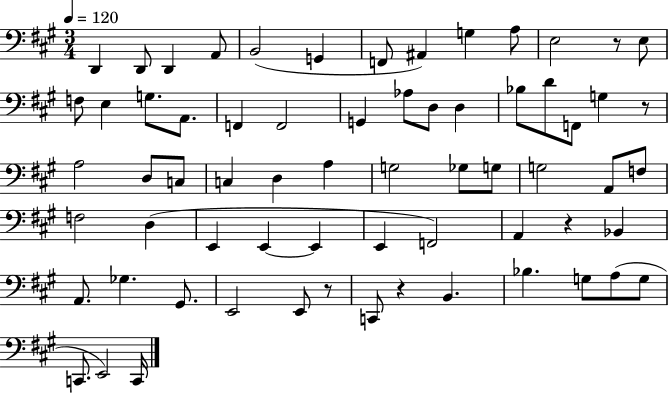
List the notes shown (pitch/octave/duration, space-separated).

D2/q D2/e D2/q A2/e B2/h G2/q F2/e A#2/q G3/q A3/e E3/h R/e E3/e F3/e E3/q G3/e. A2/e. F2/q F2/h G2/q Ab3/e D3/e D3/q Bb3/e D4/e F2/e G3/q R/e A3/h D3/e C3/e C3/q D3/q A3/q G3/h Gb3/e G3/e G3/h A2/e F3/e F3/h D3/q E2/q E2/q E2/q E2/q F2/h A2/q R/q Bb2/q A2/e. Gb3/q. G#2/e. E2/h E2/e R/e C2/e R/q B2/q. Bb3/q. G3/e A3/e G3/e C2/e. E2/h C2/s